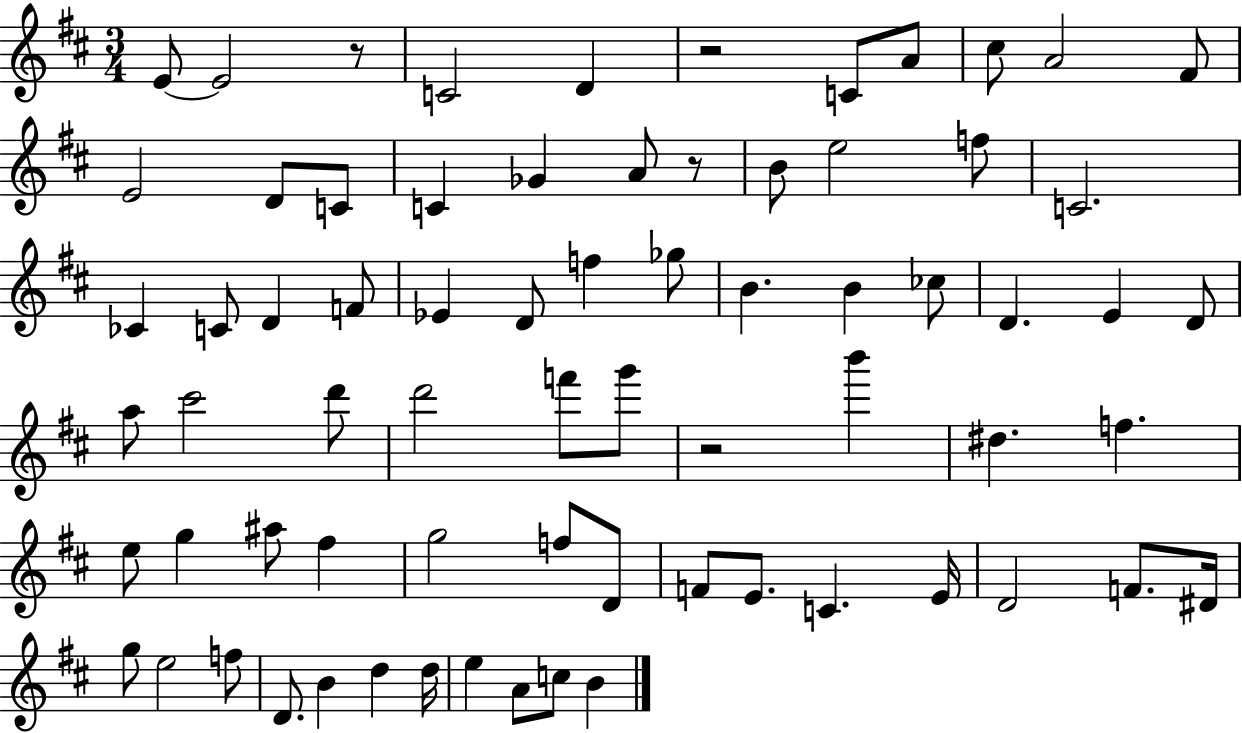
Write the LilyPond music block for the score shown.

{
  \clef treble
  \numericTimeSignature
  \time 3/4
  \key d \major
  e'8~ e'2 r8 | c'2 d'4 | r2 c'8 a'8 | cis''8 a'2 fis'8 | \break e'2 d'8 c'8 | c'4 ges'4 a'8 r8 | b'8 e''2 f''8 | c'2. | \break ces'4 c'8 d'4 f'8 | ees'4 d'8 f''4 ges''8 | b'4. b'4 ces''8 | d'4. e'4 d'8 | \break a''8 cis'''2 d'''8 | d'''2 f'''8 g'''8 | r2 b'''4 | dis''4. f''4. | \break e''8 g''4 ais''8 fis''4 | g''2 f''8 d'8 | f'8 e'8. c'4. e'16 | d'2 f'8. dis'16 | \break g''8 e''2 f''8 | d'8. b'4 d''4 d''16 | e''4 a'8 c''8 b'4 | \bar "|."
}